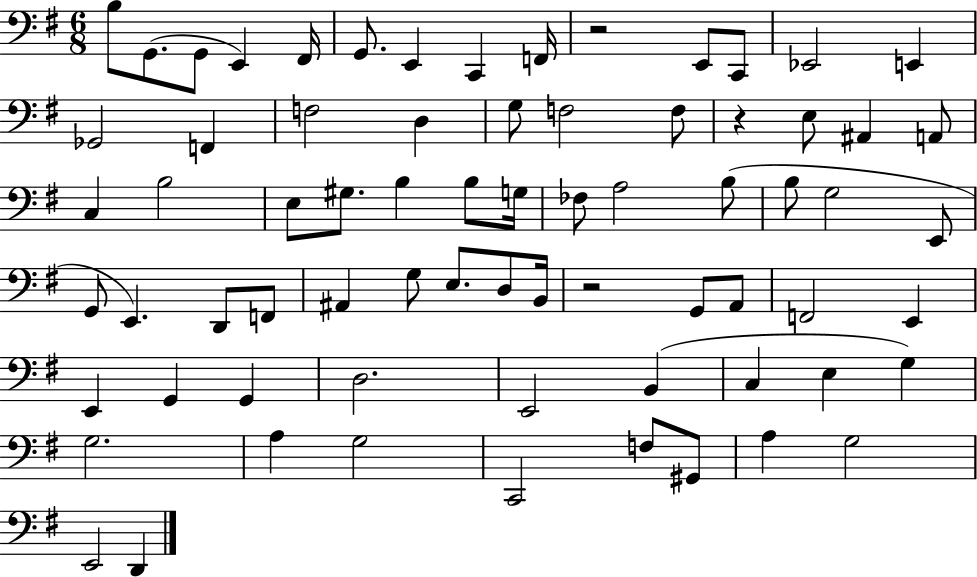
X:1
T:
M:6/8
L:1/8
K:G clef=bass
B, (G,,3/2 G,, E,,2) F,,/2 | G,,3/2 E,,2 C,,2 =F,,/2 | z4 E,, C,, | _E,,4 =E,,2 |
_G,,4 =F,,2 | =F,4 D,2 | G, =F,4 =F, | z2 E, ^A,,2 =A,, |
C,2 B,4 | E, ^G,3/2 B,2 B, =G,/2 | _F, A,4 (B, | B, G,4 E,, |
G,, E,,3) D,, =F,, | ^A,,2 G, E,3/2 D, B,,/2 | z4 G,, A,, | =F,,4 E,,2 |
E,,2 G,,2 G,,2 | D,6 | E,,4 (B,,2 | C,2 E,2 G,2) |
G,6 | A,2 G,4 | C,,4 =F, ^G,, | A,2 G,4 |
E,,4 D,,2 |]